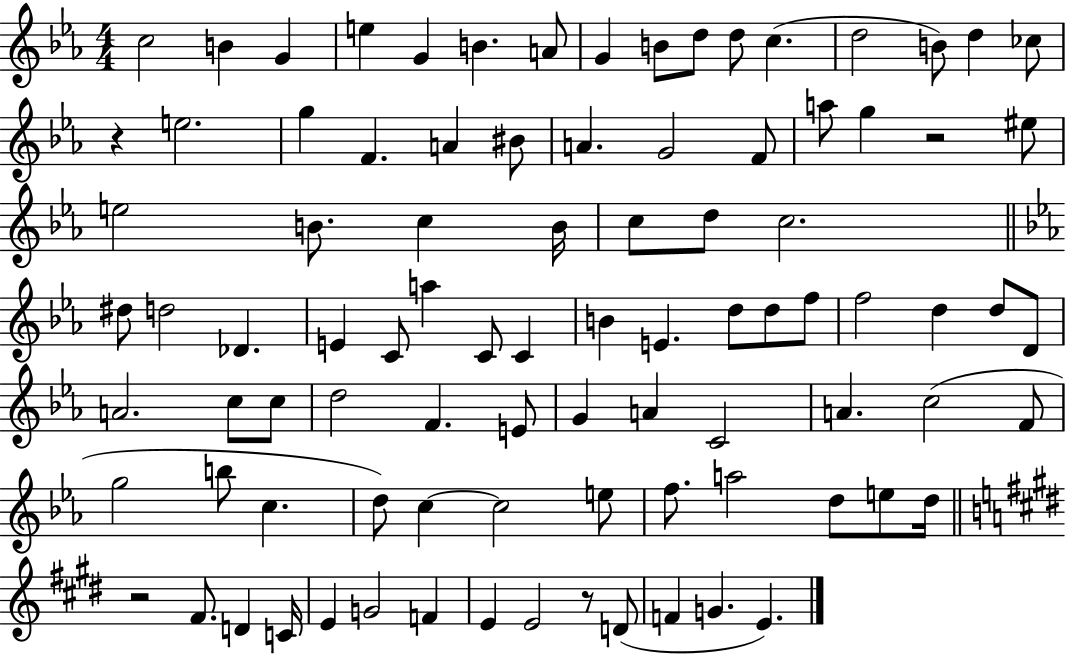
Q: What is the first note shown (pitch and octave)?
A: C5